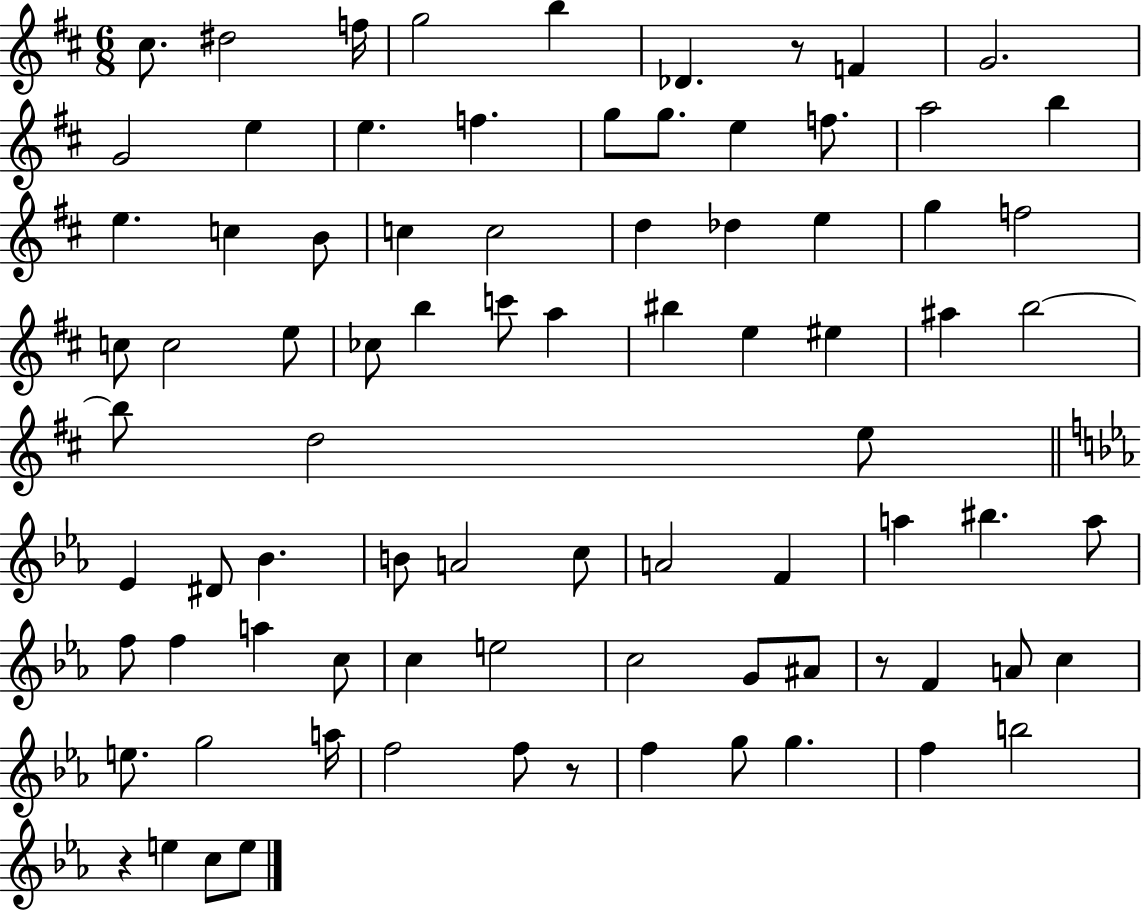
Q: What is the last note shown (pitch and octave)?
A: E5